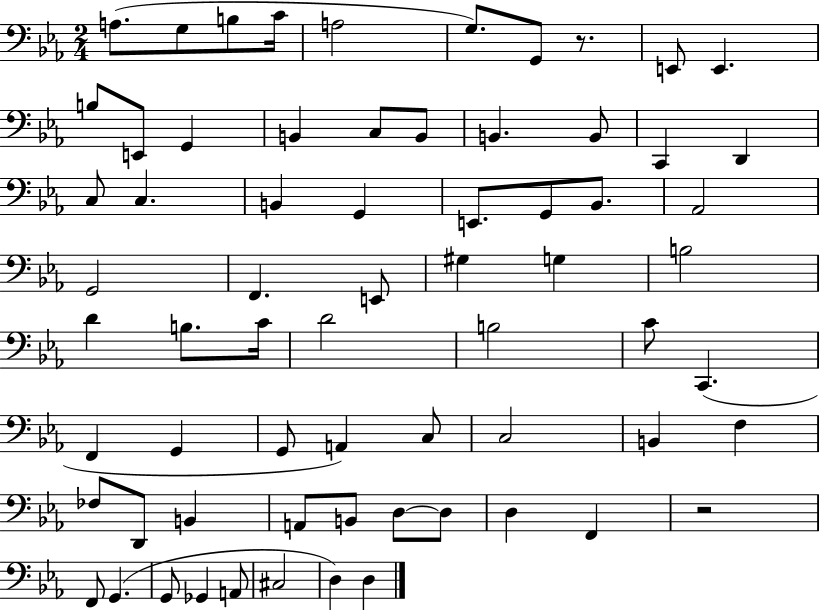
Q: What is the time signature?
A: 2/4